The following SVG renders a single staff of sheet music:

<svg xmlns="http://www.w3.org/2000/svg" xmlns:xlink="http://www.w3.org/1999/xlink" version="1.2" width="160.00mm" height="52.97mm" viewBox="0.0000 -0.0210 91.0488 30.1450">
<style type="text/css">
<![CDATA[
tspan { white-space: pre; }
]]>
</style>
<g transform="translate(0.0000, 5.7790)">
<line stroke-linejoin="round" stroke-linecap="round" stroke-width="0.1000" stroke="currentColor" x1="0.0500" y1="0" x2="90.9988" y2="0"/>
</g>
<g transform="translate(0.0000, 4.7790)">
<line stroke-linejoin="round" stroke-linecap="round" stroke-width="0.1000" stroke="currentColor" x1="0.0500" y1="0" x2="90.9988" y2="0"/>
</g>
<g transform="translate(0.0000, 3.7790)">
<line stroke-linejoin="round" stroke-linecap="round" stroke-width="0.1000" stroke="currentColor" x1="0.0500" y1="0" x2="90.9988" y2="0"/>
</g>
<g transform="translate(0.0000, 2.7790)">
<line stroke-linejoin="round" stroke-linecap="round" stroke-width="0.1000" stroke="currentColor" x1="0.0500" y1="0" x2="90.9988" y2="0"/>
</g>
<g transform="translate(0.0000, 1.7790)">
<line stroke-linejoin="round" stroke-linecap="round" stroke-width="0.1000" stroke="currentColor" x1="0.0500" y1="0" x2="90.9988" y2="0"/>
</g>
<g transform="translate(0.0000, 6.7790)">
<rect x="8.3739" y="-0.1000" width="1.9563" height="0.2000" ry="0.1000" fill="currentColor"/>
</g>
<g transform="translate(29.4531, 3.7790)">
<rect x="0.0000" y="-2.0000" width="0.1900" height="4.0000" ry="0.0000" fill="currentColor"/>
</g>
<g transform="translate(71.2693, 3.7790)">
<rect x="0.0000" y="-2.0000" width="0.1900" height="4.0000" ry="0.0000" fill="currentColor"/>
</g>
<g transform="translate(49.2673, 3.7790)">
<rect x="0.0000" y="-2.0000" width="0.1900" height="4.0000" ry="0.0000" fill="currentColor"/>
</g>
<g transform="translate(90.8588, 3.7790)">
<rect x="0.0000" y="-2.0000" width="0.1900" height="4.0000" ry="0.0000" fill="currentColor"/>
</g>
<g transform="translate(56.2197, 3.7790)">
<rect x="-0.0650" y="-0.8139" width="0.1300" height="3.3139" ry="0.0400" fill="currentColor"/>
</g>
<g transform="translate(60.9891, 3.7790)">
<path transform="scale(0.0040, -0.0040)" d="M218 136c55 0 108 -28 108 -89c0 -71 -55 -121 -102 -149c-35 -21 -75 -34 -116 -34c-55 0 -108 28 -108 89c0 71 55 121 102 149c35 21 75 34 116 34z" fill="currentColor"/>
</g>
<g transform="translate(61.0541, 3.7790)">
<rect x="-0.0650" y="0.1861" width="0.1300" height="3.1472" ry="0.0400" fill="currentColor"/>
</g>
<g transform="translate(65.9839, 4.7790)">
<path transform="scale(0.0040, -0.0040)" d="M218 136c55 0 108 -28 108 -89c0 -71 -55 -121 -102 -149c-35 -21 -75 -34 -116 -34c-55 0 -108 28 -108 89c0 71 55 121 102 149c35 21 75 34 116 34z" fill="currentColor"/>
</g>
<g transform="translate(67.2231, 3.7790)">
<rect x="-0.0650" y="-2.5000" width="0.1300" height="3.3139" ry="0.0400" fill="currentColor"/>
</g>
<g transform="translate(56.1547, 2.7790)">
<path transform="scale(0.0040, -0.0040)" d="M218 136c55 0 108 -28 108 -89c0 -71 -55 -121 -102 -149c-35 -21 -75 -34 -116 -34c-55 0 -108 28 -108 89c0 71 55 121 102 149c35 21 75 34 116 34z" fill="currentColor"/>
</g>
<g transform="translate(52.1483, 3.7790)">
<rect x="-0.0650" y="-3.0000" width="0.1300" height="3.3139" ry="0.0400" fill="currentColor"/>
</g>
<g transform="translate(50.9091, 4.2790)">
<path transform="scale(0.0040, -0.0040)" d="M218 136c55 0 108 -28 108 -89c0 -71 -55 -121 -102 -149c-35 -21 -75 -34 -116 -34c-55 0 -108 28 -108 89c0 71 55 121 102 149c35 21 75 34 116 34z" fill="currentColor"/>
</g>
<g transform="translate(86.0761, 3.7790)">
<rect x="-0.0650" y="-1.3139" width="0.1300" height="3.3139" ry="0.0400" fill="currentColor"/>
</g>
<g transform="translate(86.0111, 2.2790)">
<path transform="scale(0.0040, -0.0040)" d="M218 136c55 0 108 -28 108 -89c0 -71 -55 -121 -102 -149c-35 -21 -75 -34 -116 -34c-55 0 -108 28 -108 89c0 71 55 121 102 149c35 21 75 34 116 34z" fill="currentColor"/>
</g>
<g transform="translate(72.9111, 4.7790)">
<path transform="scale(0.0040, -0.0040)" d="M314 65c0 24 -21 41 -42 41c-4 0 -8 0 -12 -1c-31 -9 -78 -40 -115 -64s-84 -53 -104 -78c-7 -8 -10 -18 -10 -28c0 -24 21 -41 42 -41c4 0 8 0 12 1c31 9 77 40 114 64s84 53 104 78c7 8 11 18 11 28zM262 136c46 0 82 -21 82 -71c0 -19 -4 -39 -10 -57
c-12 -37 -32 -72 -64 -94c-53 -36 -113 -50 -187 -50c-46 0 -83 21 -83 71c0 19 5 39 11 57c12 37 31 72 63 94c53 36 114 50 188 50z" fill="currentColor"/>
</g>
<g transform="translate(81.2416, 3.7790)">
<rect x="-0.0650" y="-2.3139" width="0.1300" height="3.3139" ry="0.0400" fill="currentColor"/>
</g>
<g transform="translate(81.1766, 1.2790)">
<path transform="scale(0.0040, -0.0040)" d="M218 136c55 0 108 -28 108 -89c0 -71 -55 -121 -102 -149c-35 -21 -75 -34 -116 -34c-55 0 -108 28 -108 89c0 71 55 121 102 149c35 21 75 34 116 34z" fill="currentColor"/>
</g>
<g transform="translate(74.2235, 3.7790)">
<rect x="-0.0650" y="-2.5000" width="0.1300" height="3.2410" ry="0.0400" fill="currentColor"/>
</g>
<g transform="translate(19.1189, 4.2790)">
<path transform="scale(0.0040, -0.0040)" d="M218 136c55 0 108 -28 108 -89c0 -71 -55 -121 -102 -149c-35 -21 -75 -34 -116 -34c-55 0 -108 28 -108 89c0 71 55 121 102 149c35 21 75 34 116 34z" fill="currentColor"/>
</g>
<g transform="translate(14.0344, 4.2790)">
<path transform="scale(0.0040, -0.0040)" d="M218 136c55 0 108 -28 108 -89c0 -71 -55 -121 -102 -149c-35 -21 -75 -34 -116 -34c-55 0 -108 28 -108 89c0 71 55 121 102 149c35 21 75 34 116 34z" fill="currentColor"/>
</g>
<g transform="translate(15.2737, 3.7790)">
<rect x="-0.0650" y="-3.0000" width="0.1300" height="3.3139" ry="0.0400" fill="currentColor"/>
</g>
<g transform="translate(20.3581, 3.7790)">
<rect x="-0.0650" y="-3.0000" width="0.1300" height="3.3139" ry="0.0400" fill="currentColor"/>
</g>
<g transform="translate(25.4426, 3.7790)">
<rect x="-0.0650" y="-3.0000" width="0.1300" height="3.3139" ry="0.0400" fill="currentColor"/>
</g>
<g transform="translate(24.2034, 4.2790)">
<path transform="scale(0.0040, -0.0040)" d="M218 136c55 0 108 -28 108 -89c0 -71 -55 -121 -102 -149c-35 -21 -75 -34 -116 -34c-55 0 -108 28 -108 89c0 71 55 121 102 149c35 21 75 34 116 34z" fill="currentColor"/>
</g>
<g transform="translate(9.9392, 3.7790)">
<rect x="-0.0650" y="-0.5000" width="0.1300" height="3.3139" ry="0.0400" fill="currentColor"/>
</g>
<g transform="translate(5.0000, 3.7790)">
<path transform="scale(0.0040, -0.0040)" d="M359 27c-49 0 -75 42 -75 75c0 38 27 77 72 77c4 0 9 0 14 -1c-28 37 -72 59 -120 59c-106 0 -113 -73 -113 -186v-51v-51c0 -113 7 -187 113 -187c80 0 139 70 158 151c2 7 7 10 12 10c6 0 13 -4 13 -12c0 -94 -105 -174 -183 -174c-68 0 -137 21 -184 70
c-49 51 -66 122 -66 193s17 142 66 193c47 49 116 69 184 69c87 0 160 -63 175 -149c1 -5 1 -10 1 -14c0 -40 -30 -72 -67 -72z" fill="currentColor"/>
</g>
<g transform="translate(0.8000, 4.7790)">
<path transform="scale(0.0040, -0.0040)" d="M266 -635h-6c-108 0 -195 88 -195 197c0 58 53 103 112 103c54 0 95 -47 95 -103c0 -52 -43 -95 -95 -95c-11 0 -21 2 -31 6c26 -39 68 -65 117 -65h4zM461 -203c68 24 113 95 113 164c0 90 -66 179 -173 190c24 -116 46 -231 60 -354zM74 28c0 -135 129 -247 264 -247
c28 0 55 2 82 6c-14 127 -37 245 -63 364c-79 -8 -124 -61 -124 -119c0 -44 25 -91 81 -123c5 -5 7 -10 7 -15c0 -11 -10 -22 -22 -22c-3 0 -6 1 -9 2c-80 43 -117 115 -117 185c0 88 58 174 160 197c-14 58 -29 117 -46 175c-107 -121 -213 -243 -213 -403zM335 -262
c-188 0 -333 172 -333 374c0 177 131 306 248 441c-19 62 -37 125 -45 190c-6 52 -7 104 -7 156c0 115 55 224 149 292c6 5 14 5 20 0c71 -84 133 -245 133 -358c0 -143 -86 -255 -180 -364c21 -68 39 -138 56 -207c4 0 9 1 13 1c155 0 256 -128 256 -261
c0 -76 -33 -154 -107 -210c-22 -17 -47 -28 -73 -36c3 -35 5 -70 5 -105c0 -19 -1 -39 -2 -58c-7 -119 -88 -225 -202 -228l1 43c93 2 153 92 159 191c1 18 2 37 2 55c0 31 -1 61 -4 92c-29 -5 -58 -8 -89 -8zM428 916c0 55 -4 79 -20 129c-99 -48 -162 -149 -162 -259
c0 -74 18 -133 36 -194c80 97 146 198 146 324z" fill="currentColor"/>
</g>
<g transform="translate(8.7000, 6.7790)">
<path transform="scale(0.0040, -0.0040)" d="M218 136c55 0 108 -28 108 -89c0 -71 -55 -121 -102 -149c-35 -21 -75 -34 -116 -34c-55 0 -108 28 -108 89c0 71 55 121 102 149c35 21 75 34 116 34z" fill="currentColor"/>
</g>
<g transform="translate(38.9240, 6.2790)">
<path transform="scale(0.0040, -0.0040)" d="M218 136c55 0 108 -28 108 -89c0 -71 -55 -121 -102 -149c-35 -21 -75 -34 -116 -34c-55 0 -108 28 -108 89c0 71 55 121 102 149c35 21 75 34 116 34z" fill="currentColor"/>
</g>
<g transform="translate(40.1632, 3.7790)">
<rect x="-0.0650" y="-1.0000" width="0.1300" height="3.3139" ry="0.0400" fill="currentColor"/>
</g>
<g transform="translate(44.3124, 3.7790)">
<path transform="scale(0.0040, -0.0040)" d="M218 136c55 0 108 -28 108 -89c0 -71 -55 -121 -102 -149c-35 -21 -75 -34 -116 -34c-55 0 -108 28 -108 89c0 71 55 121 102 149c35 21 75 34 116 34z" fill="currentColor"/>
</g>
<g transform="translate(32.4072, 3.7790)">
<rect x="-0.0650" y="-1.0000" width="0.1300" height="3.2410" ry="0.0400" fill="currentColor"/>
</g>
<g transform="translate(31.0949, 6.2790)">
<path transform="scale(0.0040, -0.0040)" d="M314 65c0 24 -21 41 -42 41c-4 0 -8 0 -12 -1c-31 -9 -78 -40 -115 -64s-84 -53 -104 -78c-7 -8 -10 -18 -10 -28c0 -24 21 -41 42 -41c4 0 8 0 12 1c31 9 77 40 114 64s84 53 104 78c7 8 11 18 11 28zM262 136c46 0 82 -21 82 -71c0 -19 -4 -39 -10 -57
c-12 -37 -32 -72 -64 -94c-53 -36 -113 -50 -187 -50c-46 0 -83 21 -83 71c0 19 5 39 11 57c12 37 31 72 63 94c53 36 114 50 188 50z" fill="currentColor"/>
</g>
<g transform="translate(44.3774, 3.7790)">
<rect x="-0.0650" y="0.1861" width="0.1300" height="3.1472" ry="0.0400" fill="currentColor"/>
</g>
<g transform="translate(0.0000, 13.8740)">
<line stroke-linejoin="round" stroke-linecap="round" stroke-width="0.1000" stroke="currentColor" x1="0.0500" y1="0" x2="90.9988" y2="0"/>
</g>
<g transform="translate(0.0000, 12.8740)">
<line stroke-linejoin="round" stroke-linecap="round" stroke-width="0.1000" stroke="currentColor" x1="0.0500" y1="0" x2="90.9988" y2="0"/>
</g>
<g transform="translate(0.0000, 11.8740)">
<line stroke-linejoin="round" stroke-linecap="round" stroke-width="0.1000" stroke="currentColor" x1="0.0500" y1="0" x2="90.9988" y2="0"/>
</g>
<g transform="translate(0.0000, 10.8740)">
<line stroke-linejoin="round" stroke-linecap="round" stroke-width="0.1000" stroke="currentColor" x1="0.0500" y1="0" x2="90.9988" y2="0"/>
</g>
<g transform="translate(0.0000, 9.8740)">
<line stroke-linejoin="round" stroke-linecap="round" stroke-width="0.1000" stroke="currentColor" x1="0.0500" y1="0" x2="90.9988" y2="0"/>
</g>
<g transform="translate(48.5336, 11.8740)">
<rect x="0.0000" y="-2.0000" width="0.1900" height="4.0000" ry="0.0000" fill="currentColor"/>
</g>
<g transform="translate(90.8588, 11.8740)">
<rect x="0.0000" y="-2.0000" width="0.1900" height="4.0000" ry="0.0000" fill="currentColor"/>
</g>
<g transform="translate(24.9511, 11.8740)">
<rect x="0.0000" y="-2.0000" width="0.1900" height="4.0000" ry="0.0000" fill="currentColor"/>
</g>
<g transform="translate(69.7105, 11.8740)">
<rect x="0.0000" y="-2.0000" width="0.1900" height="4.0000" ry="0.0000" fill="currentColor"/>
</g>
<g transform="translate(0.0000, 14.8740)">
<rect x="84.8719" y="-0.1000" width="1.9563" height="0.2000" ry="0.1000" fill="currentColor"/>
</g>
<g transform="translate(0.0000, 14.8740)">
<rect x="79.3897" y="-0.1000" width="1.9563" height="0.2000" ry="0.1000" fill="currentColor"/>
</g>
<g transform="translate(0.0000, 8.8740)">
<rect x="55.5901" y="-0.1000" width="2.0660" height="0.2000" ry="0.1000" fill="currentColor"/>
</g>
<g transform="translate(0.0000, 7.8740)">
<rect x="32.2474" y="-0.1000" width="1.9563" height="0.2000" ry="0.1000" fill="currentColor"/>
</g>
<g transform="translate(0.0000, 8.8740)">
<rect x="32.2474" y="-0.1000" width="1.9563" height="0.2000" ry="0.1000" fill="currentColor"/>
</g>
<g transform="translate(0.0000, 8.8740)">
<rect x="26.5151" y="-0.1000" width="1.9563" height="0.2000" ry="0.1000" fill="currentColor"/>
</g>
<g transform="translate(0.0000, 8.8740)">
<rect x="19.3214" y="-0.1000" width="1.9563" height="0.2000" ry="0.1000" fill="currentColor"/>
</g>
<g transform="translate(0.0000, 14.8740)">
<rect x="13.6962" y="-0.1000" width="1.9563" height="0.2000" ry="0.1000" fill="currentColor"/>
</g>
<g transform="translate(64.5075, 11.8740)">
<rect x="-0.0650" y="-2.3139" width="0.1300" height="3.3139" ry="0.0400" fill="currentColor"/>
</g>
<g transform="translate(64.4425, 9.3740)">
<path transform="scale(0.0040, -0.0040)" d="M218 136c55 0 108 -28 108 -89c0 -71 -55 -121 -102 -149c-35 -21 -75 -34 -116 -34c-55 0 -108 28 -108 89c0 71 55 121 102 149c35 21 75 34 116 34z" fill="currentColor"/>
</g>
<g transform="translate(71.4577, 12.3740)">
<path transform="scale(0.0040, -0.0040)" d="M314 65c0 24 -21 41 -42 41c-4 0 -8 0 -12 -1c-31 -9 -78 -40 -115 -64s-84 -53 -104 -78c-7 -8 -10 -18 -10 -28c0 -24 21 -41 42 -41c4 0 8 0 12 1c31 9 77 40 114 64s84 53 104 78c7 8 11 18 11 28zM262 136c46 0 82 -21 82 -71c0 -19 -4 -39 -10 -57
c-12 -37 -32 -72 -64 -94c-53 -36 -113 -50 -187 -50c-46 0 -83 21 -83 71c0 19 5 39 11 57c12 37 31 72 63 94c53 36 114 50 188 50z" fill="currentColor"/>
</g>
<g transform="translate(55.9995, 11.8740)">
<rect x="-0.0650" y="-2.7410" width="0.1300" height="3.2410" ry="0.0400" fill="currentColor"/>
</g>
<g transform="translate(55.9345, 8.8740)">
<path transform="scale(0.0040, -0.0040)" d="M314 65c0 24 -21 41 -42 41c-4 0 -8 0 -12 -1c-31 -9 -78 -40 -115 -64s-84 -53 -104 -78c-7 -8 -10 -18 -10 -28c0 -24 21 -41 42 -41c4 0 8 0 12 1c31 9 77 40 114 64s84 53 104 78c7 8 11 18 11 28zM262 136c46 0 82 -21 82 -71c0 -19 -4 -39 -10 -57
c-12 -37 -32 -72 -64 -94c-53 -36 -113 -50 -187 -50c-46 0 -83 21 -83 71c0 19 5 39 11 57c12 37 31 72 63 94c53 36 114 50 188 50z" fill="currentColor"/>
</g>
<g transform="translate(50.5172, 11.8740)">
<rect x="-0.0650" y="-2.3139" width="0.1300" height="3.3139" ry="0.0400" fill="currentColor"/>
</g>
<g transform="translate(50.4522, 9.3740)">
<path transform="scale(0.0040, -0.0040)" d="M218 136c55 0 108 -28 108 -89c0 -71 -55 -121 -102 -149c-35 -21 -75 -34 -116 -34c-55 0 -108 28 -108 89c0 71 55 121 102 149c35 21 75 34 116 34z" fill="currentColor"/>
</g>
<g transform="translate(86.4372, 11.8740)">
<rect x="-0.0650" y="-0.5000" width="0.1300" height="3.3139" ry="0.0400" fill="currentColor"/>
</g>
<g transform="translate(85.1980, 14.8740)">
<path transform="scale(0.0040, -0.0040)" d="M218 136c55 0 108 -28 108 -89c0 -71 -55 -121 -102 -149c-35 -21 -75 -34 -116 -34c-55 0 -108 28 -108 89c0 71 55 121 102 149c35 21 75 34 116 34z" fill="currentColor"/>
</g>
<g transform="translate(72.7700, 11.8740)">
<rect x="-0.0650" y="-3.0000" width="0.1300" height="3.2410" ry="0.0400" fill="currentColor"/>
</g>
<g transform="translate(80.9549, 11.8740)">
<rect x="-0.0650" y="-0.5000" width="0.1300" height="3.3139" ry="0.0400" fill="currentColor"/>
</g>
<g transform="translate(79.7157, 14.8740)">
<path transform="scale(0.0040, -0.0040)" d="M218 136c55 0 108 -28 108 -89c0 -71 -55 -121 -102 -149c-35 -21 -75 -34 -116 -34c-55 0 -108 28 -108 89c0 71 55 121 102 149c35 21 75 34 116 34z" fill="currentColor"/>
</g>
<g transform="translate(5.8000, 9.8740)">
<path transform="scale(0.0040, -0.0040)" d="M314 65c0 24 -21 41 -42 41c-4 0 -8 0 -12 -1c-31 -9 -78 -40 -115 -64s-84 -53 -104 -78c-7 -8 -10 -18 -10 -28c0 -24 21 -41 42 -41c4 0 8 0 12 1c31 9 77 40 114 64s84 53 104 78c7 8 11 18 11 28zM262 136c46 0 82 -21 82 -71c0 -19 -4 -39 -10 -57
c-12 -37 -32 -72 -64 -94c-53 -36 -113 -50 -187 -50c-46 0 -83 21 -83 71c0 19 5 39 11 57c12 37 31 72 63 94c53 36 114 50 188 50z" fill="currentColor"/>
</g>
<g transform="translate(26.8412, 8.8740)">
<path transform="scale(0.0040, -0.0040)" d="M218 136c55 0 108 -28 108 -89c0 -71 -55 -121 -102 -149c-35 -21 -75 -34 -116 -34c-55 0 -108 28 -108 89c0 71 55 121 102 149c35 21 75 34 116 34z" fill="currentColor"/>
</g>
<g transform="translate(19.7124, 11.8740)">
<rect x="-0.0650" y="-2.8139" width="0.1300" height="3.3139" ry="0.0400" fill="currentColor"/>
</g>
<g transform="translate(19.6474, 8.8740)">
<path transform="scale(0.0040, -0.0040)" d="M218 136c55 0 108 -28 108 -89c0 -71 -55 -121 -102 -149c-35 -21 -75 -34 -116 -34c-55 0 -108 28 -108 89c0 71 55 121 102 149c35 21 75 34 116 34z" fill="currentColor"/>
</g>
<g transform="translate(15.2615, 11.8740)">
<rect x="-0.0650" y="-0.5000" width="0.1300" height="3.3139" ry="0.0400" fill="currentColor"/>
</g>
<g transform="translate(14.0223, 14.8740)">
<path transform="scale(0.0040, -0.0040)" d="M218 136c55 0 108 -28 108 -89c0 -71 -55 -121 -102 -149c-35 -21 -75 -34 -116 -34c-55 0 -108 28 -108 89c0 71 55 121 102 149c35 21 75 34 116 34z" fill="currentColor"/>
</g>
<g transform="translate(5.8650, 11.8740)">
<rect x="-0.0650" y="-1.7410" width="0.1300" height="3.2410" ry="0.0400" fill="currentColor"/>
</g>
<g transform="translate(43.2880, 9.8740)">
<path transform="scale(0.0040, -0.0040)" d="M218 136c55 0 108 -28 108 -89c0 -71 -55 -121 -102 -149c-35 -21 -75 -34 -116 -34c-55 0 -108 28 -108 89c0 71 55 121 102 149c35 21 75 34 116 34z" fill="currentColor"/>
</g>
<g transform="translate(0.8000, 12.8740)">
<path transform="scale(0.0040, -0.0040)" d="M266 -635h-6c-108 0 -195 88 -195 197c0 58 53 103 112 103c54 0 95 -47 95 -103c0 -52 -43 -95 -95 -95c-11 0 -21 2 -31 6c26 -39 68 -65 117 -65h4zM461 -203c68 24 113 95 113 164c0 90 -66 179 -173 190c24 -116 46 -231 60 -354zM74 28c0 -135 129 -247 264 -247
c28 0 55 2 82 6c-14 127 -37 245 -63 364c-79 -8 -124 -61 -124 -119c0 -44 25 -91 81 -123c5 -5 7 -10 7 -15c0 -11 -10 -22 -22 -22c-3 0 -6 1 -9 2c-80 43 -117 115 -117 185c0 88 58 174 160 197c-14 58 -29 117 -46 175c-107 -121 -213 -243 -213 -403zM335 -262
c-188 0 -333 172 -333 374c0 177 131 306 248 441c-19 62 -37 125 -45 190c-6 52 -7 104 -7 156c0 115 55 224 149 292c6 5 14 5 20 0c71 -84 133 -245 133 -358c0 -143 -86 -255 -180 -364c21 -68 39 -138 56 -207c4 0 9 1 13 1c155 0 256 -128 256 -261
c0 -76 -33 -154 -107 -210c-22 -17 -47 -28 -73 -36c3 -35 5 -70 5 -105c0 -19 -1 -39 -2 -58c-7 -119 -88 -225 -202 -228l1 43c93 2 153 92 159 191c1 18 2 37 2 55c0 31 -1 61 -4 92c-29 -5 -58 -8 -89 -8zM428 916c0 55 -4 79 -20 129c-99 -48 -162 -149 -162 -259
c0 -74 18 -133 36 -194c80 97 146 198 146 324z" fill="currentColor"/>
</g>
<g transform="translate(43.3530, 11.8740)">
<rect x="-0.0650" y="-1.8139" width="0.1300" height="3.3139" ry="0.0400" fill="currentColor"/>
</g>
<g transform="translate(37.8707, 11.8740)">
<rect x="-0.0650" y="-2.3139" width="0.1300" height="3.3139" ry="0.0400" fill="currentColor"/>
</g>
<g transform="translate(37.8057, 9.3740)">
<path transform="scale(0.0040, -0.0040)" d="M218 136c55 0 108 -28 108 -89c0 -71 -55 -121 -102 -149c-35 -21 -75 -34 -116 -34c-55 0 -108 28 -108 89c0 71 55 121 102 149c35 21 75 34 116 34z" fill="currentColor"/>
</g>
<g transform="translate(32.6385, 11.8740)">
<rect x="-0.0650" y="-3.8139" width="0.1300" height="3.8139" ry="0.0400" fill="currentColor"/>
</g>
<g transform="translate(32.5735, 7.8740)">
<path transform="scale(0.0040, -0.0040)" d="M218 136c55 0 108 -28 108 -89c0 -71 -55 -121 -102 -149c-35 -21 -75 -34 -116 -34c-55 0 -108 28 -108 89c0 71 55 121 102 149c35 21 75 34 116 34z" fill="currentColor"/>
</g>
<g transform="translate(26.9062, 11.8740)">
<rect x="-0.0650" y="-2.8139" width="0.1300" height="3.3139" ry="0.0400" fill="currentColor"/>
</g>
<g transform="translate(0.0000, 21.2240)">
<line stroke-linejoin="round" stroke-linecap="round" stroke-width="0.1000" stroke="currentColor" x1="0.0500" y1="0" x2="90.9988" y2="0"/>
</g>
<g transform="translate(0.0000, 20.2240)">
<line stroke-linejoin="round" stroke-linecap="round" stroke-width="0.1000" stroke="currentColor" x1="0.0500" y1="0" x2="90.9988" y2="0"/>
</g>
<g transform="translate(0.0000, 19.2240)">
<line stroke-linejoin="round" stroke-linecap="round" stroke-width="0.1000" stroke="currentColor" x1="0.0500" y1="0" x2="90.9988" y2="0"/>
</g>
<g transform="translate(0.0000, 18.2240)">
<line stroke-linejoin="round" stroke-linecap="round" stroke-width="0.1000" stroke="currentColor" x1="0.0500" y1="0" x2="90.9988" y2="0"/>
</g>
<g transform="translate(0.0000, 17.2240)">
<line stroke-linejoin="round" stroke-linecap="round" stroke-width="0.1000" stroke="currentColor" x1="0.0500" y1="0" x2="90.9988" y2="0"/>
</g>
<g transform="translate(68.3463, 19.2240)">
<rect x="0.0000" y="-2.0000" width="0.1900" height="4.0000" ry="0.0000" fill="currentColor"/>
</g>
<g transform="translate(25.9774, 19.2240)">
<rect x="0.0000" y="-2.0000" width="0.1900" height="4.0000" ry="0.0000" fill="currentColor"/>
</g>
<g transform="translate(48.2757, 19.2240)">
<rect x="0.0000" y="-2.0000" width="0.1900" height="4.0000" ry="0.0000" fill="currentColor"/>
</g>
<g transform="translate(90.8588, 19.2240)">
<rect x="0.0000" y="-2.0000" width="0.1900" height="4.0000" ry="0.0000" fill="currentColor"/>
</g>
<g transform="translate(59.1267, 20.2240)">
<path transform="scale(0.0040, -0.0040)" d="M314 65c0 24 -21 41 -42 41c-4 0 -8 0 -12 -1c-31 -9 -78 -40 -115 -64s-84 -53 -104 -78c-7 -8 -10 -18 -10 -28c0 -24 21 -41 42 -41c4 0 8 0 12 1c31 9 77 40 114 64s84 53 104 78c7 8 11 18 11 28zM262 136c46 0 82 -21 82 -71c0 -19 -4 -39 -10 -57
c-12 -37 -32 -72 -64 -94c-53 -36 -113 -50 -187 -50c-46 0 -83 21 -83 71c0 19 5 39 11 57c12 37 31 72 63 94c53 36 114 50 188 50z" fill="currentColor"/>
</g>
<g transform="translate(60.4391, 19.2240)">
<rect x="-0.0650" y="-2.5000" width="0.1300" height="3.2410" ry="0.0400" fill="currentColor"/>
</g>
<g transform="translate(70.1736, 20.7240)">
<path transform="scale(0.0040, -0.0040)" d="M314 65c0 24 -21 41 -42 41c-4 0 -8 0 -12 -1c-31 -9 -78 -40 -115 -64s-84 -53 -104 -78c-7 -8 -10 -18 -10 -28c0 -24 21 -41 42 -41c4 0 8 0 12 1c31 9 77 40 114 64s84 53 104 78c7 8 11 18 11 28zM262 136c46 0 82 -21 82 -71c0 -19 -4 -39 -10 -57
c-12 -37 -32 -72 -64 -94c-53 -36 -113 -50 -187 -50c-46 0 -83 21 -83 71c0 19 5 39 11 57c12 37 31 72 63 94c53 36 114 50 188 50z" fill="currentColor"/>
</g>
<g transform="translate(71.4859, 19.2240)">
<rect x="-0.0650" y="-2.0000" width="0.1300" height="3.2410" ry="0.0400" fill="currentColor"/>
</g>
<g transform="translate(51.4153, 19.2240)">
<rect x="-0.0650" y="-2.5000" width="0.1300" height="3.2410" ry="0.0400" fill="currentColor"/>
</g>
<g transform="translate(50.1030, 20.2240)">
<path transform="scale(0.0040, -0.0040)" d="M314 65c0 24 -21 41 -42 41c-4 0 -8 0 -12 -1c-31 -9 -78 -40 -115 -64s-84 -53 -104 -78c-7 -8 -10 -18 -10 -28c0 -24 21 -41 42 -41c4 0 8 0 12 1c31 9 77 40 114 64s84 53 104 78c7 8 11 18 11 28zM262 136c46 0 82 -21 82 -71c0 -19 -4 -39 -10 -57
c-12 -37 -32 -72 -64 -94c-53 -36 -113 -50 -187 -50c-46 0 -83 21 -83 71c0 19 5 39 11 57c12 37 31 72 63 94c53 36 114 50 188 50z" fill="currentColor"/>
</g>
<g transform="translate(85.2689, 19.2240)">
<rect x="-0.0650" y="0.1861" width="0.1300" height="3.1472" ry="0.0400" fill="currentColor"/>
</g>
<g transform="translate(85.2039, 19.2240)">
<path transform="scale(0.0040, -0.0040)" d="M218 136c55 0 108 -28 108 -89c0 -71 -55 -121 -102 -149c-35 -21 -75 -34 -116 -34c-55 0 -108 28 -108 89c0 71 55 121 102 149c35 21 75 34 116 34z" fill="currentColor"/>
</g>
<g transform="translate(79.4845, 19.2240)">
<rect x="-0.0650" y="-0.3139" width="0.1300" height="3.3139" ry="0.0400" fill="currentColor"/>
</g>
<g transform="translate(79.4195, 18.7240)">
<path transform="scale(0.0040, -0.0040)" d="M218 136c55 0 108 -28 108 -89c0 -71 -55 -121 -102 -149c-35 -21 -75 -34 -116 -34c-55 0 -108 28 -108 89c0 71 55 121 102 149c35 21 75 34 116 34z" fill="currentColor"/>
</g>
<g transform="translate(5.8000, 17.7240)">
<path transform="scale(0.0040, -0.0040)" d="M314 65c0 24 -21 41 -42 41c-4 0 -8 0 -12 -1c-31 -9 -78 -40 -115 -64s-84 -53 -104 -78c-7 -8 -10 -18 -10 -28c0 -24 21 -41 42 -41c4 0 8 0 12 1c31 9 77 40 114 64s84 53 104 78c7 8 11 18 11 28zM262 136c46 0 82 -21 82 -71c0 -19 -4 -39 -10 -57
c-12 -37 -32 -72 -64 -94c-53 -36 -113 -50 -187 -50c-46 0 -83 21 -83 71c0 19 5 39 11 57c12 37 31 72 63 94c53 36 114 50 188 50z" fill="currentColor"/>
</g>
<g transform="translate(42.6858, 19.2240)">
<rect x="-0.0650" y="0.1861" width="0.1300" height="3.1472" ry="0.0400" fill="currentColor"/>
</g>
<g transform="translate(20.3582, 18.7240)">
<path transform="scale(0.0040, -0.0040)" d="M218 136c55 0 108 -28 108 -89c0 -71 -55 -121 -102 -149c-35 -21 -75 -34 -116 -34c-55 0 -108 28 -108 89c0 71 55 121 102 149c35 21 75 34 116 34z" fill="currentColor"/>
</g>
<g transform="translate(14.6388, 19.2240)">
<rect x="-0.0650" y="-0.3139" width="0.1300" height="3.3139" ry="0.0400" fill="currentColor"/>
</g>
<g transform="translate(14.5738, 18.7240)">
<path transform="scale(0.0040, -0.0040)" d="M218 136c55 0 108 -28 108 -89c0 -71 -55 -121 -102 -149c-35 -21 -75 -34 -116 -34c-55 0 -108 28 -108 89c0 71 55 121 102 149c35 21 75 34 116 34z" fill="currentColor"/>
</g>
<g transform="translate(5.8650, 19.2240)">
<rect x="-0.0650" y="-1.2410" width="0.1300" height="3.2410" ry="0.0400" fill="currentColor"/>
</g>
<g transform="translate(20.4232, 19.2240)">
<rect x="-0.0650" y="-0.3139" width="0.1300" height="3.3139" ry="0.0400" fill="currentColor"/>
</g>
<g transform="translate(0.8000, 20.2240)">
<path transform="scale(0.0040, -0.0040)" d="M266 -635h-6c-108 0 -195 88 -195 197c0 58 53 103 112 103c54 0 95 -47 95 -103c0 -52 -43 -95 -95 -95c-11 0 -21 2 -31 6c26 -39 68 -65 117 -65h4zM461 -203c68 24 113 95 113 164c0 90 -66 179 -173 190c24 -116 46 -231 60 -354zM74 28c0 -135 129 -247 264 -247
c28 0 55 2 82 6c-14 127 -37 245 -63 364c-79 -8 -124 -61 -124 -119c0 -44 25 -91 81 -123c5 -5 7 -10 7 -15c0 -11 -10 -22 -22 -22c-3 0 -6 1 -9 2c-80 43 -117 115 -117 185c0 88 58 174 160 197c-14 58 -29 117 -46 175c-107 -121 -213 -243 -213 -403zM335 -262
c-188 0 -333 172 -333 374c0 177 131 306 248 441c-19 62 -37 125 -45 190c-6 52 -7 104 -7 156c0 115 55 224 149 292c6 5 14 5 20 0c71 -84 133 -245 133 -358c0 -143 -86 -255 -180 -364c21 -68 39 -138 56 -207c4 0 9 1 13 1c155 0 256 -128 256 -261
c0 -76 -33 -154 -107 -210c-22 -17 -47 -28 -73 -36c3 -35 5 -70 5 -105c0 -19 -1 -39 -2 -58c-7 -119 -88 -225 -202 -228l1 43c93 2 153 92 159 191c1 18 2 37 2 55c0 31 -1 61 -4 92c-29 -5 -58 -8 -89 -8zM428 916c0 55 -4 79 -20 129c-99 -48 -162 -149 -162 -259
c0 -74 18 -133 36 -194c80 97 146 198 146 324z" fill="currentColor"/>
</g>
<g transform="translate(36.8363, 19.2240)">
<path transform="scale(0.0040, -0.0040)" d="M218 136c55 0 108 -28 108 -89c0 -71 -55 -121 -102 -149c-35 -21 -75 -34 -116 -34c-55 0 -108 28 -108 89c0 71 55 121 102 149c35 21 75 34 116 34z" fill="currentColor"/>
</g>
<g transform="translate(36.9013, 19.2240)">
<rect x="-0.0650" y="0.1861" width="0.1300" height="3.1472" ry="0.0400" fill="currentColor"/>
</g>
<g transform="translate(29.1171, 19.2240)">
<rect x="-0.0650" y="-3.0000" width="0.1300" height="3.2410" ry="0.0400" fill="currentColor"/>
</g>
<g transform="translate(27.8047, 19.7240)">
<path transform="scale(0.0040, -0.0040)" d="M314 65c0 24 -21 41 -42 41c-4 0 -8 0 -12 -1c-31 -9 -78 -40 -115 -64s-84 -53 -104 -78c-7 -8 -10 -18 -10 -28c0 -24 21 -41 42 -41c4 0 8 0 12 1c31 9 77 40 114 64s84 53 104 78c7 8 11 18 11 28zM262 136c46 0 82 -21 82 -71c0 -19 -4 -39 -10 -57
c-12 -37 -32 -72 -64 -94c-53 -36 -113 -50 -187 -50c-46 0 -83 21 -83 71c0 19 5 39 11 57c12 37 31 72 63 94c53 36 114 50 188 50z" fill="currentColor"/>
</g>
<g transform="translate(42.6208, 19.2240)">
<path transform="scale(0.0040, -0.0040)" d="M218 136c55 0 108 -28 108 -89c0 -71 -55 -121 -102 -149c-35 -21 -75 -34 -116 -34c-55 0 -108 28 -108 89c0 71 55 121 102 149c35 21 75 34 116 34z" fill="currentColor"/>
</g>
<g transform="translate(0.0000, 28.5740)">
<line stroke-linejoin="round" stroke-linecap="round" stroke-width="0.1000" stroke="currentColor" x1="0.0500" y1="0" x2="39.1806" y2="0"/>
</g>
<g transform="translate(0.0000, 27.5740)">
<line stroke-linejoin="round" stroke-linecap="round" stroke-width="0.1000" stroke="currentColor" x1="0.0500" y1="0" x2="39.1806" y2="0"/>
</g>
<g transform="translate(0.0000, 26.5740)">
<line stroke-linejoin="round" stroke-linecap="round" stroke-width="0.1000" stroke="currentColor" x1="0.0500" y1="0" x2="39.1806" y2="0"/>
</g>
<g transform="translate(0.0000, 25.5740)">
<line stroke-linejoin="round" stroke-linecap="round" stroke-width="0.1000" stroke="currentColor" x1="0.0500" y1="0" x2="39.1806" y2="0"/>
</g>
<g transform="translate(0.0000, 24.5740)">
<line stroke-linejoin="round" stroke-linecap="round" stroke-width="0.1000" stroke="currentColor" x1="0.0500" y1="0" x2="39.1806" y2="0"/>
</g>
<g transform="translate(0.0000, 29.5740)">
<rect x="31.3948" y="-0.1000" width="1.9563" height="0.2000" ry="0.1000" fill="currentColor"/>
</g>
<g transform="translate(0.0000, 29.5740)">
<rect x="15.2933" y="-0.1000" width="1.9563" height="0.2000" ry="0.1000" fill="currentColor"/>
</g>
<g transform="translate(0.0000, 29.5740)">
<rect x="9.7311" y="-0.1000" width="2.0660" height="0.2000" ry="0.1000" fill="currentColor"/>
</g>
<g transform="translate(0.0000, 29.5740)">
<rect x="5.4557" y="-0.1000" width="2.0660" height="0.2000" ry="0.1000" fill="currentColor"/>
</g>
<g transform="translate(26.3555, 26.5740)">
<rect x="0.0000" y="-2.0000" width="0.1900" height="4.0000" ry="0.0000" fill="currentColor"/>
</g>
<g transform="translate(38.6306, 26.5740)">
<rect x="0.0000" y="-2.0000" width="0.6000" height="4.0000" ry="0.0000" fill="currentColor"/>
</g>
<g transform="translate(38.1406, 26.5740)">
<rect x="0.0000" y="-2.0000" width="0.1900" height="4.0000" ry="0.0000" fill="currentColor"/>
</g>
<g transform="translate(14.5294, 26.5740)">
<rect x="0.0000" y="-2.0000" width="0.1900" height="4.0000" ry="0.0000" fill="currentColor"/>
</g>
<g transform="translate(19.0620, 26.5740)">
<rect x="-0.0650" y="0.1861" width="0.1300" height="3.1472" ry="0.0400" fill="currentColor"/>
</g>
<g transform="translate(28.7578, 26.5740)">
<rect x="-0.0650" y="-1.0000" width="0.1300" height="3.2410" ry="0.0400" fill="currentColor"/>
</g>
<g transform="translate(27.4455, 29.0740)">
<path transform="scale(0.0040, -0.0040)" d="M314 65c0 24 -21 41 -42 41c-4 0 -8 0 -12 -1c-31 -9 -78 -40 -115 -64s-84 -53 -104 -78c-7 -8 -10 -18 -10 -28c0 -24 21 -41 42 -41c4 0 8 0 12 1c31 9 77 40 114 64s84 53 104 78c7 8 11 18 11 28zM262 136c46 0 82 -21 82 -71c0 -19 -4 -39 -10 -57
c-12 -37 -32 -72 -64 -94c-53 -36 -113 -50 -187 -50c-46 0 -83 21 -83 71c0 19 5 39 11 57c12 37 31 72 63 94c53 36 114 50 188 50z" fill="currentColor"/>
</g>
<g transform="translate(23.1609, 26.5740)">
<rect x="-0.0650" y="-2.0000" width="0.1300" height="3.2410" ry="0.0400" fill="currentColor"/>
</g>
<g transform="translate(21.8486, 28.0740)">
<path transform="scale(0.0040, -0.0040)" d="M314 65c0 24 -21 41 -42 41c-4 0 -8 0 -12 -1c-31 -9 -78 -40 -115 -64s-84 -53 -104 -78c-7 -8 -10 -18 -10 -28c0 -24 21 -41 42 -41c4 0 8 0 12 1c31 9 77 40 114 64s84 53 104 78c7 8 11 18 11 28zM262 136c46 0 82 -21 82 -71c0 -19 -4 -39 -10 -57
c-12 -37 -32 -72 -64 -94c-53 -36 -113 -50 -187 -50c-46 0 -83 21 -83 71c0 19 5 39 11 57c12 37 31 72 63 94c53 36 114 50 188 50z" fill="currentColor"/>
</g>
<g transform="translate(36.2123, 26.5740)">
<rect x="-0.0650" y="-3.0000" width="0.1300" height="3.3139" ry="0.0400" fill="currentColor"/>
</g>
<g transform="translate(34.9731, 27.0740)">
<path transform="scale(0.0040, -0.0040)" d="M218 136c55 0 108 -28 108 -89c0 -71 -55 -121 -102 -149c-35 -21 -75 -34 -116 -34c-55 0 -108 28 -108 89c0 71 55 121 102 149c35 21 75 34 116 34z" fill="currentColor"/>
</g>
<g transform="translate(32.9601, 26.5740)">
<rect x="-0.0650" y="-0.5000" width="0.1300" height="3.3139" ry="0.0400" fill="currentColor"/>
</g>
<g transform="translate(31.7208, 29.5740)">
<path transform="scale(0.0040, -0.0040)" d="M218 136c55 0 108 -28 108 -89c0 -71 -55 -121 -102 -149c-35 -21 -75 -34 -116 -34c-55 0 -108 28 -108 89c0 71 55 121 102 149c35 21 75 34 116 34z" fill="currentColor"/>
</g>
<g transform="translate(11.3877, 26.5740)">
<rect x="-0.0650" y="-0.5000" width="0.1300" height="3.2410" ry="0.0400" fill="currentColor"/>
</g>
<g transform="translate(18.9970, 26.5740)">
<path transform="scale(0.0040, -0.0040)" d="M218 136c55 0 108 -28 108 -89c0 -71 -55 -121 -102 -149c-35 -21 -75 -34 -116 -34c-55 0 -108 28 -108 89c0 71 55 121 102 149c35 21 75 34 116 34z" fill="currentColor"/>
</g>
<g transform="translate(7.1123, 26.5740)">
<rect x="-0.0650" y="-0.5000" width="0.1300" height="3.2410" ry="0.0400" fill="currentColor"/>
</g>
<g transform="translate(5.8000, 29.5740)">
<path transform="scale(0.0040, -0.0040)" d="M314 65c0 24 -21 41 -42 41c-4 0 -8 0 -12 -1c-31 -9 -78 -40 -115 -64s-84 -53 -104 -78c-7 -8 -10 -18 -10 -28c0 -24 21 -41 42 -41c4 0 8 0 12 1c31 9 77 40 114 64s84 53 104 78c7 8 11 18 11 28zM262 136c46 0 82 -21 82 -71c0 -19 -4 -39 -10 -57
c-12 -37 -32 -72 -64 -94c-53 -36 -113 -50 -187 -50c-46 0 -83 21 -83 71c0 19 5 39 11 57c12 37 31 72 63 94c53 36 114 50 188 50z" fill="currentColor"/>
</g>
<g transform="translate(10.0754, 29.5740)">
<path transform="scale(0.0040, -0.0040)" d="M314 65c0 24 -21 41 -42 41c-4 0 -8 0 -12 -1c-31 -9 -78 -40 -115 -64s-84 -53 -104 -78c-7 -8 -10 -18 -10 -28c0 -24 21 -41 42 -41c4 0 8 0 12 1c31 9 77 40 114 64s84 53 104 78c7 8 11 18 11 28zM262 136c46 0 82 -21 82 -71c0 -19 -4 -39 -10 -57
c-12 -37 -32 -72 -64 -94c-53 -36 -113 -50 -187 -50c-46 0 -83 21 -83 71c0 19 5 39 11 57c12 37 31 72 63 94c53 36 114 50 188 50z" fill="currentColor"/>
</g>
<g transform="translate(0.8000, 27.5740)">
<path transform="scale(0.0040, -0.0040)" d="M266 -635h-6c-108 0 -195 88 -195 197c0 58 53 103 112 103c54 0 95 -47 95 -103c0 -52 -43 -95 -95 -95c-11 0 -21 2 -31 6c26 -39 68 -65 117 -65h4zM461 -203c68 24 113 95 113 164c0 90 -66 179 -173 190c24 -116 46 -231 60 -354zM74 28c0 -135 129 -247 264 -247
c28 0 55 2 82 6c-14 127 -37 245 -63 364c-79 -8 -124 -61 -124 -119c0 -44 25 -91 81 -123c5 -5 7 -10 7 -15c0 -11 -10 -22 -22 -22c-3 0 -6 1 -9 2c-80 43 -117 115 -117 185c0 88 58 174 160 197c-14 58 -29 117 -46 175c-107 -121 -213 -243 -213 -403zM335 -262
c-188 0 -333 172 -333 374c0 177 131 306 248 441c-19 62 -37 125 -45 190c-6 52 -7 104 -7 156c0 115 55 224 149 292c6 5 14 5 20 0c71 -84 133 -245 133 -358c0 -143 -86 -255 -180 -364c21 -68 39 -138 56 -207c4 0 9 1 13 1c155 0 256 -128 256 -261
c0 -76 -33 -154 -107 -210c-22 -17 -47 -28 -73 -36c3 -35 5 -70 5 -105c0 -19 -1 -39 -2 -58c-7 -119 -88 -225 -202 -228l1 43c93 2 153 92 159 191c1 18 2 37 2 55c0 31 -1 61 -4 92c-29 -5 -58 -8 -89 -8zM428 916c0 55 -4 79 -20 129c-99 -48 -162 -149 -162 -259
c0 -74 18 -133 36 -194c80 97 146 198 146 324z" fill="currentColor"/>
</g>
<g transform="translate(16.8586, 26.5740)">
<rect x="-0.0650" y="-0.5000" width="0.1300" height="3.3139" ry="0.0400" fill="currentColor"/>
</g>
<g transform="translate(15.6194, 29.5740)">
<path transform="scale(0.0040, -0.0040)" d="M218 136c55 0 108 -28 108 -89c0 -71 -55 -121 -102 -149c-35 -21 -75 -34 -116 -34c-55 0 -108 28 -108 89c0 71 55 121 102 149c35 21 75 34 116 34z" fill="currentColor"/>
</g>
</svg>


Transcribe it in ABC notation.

X:1
T:
M:C
L:1/8
K:C
C2 A2 A2 A2 | D4 D2 B2 | A2 d2 B2 G2 | G4 g2 e2 |
f4 C2 a2 | a2 c'2 g2 f2 | g2 a4 g2 | A4 C2 C2 |
e4 c2 c2 | A4 B2 B2 | G4 G4 | F4 c2 B2 |
C4 C4 | C2 B2 F4 | D4 C2 A2 |]